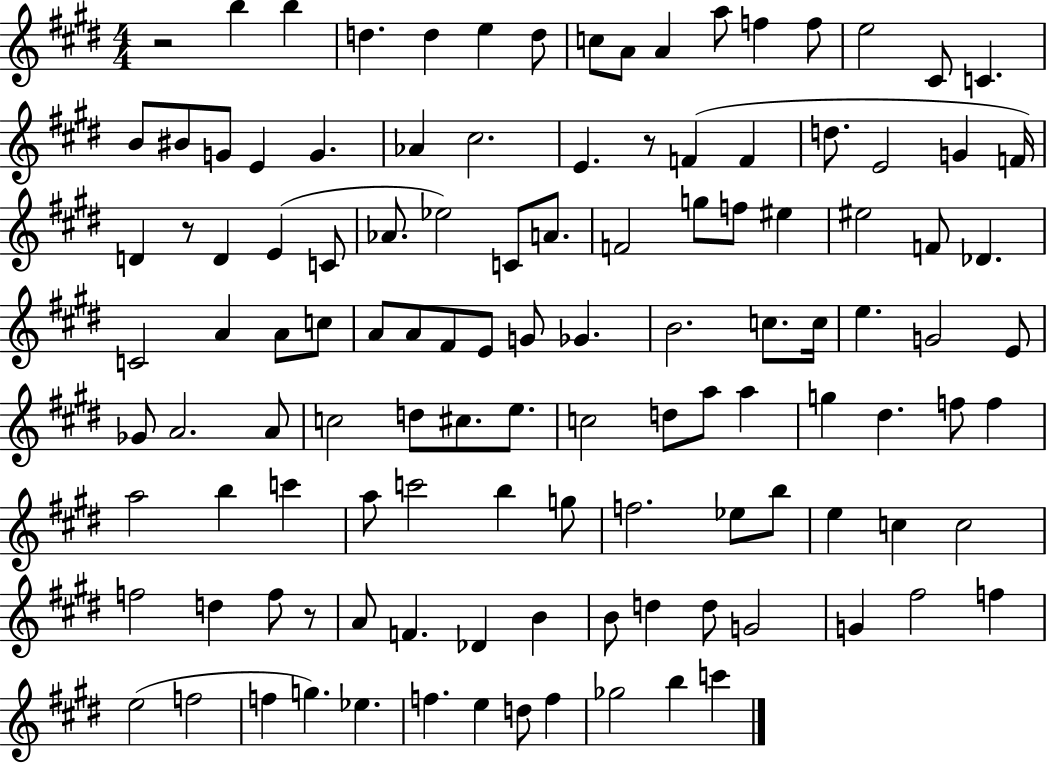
X:1
T:
M:4/4
L:1/8
K:E
z4 b2 b2 | =d3 =d2 e2 =d | =c A A2 a =f2 =f | e4 C =C3 |
B ^B =G E2 =G3 | _A2 c6 | E3 z (=F2 =F2 | =d3/2 E4 =G2 =F/2) |
=D2 z =D2 (E2 =C | _A3/2 _e4) =C =A3/2 | =F4 =g =f ^e2 | ^e4 =F _D3 |
=C4 A2 A =c | A A F E =G _G3 | B6 =c3/2 =c/2 | e3 =G4 E |
_G A6 A | =c4 =d ^c3/2 e3/2 | =c4 =d a a2 | =g2 d3 =f =f2 |
a4 b2 =c'2 | a =c'4 b2 =g | =f6 _e b | e2 =c2 =c4 |
=f4 =d2 =f z | A =F3 _D2 B2 | B =d2 =d =G4 | =G2 f4 =f2 |
(e4 =f4 | =f2 =g3) _e3 | =f3 e2 =d =f2 | _g4 b2 =c'2 |]